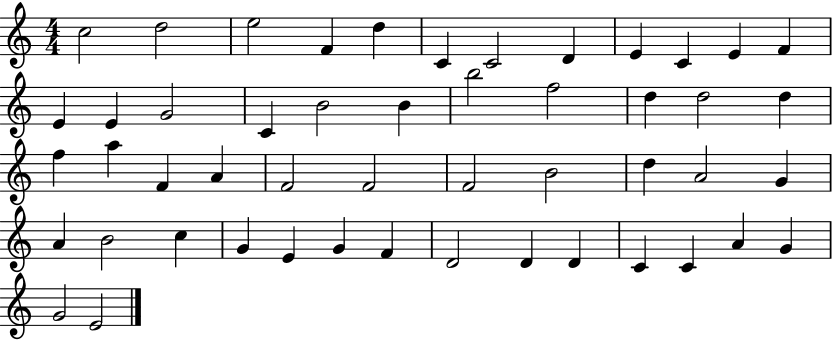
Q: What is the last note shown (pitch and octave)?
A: E4